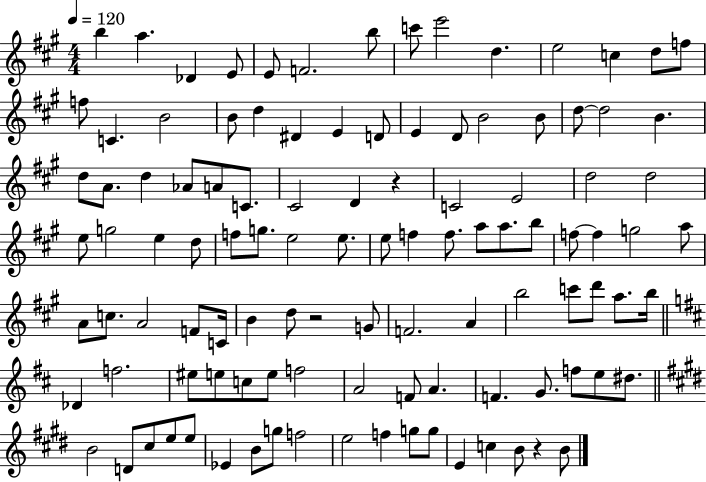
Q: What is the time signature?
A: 4/4